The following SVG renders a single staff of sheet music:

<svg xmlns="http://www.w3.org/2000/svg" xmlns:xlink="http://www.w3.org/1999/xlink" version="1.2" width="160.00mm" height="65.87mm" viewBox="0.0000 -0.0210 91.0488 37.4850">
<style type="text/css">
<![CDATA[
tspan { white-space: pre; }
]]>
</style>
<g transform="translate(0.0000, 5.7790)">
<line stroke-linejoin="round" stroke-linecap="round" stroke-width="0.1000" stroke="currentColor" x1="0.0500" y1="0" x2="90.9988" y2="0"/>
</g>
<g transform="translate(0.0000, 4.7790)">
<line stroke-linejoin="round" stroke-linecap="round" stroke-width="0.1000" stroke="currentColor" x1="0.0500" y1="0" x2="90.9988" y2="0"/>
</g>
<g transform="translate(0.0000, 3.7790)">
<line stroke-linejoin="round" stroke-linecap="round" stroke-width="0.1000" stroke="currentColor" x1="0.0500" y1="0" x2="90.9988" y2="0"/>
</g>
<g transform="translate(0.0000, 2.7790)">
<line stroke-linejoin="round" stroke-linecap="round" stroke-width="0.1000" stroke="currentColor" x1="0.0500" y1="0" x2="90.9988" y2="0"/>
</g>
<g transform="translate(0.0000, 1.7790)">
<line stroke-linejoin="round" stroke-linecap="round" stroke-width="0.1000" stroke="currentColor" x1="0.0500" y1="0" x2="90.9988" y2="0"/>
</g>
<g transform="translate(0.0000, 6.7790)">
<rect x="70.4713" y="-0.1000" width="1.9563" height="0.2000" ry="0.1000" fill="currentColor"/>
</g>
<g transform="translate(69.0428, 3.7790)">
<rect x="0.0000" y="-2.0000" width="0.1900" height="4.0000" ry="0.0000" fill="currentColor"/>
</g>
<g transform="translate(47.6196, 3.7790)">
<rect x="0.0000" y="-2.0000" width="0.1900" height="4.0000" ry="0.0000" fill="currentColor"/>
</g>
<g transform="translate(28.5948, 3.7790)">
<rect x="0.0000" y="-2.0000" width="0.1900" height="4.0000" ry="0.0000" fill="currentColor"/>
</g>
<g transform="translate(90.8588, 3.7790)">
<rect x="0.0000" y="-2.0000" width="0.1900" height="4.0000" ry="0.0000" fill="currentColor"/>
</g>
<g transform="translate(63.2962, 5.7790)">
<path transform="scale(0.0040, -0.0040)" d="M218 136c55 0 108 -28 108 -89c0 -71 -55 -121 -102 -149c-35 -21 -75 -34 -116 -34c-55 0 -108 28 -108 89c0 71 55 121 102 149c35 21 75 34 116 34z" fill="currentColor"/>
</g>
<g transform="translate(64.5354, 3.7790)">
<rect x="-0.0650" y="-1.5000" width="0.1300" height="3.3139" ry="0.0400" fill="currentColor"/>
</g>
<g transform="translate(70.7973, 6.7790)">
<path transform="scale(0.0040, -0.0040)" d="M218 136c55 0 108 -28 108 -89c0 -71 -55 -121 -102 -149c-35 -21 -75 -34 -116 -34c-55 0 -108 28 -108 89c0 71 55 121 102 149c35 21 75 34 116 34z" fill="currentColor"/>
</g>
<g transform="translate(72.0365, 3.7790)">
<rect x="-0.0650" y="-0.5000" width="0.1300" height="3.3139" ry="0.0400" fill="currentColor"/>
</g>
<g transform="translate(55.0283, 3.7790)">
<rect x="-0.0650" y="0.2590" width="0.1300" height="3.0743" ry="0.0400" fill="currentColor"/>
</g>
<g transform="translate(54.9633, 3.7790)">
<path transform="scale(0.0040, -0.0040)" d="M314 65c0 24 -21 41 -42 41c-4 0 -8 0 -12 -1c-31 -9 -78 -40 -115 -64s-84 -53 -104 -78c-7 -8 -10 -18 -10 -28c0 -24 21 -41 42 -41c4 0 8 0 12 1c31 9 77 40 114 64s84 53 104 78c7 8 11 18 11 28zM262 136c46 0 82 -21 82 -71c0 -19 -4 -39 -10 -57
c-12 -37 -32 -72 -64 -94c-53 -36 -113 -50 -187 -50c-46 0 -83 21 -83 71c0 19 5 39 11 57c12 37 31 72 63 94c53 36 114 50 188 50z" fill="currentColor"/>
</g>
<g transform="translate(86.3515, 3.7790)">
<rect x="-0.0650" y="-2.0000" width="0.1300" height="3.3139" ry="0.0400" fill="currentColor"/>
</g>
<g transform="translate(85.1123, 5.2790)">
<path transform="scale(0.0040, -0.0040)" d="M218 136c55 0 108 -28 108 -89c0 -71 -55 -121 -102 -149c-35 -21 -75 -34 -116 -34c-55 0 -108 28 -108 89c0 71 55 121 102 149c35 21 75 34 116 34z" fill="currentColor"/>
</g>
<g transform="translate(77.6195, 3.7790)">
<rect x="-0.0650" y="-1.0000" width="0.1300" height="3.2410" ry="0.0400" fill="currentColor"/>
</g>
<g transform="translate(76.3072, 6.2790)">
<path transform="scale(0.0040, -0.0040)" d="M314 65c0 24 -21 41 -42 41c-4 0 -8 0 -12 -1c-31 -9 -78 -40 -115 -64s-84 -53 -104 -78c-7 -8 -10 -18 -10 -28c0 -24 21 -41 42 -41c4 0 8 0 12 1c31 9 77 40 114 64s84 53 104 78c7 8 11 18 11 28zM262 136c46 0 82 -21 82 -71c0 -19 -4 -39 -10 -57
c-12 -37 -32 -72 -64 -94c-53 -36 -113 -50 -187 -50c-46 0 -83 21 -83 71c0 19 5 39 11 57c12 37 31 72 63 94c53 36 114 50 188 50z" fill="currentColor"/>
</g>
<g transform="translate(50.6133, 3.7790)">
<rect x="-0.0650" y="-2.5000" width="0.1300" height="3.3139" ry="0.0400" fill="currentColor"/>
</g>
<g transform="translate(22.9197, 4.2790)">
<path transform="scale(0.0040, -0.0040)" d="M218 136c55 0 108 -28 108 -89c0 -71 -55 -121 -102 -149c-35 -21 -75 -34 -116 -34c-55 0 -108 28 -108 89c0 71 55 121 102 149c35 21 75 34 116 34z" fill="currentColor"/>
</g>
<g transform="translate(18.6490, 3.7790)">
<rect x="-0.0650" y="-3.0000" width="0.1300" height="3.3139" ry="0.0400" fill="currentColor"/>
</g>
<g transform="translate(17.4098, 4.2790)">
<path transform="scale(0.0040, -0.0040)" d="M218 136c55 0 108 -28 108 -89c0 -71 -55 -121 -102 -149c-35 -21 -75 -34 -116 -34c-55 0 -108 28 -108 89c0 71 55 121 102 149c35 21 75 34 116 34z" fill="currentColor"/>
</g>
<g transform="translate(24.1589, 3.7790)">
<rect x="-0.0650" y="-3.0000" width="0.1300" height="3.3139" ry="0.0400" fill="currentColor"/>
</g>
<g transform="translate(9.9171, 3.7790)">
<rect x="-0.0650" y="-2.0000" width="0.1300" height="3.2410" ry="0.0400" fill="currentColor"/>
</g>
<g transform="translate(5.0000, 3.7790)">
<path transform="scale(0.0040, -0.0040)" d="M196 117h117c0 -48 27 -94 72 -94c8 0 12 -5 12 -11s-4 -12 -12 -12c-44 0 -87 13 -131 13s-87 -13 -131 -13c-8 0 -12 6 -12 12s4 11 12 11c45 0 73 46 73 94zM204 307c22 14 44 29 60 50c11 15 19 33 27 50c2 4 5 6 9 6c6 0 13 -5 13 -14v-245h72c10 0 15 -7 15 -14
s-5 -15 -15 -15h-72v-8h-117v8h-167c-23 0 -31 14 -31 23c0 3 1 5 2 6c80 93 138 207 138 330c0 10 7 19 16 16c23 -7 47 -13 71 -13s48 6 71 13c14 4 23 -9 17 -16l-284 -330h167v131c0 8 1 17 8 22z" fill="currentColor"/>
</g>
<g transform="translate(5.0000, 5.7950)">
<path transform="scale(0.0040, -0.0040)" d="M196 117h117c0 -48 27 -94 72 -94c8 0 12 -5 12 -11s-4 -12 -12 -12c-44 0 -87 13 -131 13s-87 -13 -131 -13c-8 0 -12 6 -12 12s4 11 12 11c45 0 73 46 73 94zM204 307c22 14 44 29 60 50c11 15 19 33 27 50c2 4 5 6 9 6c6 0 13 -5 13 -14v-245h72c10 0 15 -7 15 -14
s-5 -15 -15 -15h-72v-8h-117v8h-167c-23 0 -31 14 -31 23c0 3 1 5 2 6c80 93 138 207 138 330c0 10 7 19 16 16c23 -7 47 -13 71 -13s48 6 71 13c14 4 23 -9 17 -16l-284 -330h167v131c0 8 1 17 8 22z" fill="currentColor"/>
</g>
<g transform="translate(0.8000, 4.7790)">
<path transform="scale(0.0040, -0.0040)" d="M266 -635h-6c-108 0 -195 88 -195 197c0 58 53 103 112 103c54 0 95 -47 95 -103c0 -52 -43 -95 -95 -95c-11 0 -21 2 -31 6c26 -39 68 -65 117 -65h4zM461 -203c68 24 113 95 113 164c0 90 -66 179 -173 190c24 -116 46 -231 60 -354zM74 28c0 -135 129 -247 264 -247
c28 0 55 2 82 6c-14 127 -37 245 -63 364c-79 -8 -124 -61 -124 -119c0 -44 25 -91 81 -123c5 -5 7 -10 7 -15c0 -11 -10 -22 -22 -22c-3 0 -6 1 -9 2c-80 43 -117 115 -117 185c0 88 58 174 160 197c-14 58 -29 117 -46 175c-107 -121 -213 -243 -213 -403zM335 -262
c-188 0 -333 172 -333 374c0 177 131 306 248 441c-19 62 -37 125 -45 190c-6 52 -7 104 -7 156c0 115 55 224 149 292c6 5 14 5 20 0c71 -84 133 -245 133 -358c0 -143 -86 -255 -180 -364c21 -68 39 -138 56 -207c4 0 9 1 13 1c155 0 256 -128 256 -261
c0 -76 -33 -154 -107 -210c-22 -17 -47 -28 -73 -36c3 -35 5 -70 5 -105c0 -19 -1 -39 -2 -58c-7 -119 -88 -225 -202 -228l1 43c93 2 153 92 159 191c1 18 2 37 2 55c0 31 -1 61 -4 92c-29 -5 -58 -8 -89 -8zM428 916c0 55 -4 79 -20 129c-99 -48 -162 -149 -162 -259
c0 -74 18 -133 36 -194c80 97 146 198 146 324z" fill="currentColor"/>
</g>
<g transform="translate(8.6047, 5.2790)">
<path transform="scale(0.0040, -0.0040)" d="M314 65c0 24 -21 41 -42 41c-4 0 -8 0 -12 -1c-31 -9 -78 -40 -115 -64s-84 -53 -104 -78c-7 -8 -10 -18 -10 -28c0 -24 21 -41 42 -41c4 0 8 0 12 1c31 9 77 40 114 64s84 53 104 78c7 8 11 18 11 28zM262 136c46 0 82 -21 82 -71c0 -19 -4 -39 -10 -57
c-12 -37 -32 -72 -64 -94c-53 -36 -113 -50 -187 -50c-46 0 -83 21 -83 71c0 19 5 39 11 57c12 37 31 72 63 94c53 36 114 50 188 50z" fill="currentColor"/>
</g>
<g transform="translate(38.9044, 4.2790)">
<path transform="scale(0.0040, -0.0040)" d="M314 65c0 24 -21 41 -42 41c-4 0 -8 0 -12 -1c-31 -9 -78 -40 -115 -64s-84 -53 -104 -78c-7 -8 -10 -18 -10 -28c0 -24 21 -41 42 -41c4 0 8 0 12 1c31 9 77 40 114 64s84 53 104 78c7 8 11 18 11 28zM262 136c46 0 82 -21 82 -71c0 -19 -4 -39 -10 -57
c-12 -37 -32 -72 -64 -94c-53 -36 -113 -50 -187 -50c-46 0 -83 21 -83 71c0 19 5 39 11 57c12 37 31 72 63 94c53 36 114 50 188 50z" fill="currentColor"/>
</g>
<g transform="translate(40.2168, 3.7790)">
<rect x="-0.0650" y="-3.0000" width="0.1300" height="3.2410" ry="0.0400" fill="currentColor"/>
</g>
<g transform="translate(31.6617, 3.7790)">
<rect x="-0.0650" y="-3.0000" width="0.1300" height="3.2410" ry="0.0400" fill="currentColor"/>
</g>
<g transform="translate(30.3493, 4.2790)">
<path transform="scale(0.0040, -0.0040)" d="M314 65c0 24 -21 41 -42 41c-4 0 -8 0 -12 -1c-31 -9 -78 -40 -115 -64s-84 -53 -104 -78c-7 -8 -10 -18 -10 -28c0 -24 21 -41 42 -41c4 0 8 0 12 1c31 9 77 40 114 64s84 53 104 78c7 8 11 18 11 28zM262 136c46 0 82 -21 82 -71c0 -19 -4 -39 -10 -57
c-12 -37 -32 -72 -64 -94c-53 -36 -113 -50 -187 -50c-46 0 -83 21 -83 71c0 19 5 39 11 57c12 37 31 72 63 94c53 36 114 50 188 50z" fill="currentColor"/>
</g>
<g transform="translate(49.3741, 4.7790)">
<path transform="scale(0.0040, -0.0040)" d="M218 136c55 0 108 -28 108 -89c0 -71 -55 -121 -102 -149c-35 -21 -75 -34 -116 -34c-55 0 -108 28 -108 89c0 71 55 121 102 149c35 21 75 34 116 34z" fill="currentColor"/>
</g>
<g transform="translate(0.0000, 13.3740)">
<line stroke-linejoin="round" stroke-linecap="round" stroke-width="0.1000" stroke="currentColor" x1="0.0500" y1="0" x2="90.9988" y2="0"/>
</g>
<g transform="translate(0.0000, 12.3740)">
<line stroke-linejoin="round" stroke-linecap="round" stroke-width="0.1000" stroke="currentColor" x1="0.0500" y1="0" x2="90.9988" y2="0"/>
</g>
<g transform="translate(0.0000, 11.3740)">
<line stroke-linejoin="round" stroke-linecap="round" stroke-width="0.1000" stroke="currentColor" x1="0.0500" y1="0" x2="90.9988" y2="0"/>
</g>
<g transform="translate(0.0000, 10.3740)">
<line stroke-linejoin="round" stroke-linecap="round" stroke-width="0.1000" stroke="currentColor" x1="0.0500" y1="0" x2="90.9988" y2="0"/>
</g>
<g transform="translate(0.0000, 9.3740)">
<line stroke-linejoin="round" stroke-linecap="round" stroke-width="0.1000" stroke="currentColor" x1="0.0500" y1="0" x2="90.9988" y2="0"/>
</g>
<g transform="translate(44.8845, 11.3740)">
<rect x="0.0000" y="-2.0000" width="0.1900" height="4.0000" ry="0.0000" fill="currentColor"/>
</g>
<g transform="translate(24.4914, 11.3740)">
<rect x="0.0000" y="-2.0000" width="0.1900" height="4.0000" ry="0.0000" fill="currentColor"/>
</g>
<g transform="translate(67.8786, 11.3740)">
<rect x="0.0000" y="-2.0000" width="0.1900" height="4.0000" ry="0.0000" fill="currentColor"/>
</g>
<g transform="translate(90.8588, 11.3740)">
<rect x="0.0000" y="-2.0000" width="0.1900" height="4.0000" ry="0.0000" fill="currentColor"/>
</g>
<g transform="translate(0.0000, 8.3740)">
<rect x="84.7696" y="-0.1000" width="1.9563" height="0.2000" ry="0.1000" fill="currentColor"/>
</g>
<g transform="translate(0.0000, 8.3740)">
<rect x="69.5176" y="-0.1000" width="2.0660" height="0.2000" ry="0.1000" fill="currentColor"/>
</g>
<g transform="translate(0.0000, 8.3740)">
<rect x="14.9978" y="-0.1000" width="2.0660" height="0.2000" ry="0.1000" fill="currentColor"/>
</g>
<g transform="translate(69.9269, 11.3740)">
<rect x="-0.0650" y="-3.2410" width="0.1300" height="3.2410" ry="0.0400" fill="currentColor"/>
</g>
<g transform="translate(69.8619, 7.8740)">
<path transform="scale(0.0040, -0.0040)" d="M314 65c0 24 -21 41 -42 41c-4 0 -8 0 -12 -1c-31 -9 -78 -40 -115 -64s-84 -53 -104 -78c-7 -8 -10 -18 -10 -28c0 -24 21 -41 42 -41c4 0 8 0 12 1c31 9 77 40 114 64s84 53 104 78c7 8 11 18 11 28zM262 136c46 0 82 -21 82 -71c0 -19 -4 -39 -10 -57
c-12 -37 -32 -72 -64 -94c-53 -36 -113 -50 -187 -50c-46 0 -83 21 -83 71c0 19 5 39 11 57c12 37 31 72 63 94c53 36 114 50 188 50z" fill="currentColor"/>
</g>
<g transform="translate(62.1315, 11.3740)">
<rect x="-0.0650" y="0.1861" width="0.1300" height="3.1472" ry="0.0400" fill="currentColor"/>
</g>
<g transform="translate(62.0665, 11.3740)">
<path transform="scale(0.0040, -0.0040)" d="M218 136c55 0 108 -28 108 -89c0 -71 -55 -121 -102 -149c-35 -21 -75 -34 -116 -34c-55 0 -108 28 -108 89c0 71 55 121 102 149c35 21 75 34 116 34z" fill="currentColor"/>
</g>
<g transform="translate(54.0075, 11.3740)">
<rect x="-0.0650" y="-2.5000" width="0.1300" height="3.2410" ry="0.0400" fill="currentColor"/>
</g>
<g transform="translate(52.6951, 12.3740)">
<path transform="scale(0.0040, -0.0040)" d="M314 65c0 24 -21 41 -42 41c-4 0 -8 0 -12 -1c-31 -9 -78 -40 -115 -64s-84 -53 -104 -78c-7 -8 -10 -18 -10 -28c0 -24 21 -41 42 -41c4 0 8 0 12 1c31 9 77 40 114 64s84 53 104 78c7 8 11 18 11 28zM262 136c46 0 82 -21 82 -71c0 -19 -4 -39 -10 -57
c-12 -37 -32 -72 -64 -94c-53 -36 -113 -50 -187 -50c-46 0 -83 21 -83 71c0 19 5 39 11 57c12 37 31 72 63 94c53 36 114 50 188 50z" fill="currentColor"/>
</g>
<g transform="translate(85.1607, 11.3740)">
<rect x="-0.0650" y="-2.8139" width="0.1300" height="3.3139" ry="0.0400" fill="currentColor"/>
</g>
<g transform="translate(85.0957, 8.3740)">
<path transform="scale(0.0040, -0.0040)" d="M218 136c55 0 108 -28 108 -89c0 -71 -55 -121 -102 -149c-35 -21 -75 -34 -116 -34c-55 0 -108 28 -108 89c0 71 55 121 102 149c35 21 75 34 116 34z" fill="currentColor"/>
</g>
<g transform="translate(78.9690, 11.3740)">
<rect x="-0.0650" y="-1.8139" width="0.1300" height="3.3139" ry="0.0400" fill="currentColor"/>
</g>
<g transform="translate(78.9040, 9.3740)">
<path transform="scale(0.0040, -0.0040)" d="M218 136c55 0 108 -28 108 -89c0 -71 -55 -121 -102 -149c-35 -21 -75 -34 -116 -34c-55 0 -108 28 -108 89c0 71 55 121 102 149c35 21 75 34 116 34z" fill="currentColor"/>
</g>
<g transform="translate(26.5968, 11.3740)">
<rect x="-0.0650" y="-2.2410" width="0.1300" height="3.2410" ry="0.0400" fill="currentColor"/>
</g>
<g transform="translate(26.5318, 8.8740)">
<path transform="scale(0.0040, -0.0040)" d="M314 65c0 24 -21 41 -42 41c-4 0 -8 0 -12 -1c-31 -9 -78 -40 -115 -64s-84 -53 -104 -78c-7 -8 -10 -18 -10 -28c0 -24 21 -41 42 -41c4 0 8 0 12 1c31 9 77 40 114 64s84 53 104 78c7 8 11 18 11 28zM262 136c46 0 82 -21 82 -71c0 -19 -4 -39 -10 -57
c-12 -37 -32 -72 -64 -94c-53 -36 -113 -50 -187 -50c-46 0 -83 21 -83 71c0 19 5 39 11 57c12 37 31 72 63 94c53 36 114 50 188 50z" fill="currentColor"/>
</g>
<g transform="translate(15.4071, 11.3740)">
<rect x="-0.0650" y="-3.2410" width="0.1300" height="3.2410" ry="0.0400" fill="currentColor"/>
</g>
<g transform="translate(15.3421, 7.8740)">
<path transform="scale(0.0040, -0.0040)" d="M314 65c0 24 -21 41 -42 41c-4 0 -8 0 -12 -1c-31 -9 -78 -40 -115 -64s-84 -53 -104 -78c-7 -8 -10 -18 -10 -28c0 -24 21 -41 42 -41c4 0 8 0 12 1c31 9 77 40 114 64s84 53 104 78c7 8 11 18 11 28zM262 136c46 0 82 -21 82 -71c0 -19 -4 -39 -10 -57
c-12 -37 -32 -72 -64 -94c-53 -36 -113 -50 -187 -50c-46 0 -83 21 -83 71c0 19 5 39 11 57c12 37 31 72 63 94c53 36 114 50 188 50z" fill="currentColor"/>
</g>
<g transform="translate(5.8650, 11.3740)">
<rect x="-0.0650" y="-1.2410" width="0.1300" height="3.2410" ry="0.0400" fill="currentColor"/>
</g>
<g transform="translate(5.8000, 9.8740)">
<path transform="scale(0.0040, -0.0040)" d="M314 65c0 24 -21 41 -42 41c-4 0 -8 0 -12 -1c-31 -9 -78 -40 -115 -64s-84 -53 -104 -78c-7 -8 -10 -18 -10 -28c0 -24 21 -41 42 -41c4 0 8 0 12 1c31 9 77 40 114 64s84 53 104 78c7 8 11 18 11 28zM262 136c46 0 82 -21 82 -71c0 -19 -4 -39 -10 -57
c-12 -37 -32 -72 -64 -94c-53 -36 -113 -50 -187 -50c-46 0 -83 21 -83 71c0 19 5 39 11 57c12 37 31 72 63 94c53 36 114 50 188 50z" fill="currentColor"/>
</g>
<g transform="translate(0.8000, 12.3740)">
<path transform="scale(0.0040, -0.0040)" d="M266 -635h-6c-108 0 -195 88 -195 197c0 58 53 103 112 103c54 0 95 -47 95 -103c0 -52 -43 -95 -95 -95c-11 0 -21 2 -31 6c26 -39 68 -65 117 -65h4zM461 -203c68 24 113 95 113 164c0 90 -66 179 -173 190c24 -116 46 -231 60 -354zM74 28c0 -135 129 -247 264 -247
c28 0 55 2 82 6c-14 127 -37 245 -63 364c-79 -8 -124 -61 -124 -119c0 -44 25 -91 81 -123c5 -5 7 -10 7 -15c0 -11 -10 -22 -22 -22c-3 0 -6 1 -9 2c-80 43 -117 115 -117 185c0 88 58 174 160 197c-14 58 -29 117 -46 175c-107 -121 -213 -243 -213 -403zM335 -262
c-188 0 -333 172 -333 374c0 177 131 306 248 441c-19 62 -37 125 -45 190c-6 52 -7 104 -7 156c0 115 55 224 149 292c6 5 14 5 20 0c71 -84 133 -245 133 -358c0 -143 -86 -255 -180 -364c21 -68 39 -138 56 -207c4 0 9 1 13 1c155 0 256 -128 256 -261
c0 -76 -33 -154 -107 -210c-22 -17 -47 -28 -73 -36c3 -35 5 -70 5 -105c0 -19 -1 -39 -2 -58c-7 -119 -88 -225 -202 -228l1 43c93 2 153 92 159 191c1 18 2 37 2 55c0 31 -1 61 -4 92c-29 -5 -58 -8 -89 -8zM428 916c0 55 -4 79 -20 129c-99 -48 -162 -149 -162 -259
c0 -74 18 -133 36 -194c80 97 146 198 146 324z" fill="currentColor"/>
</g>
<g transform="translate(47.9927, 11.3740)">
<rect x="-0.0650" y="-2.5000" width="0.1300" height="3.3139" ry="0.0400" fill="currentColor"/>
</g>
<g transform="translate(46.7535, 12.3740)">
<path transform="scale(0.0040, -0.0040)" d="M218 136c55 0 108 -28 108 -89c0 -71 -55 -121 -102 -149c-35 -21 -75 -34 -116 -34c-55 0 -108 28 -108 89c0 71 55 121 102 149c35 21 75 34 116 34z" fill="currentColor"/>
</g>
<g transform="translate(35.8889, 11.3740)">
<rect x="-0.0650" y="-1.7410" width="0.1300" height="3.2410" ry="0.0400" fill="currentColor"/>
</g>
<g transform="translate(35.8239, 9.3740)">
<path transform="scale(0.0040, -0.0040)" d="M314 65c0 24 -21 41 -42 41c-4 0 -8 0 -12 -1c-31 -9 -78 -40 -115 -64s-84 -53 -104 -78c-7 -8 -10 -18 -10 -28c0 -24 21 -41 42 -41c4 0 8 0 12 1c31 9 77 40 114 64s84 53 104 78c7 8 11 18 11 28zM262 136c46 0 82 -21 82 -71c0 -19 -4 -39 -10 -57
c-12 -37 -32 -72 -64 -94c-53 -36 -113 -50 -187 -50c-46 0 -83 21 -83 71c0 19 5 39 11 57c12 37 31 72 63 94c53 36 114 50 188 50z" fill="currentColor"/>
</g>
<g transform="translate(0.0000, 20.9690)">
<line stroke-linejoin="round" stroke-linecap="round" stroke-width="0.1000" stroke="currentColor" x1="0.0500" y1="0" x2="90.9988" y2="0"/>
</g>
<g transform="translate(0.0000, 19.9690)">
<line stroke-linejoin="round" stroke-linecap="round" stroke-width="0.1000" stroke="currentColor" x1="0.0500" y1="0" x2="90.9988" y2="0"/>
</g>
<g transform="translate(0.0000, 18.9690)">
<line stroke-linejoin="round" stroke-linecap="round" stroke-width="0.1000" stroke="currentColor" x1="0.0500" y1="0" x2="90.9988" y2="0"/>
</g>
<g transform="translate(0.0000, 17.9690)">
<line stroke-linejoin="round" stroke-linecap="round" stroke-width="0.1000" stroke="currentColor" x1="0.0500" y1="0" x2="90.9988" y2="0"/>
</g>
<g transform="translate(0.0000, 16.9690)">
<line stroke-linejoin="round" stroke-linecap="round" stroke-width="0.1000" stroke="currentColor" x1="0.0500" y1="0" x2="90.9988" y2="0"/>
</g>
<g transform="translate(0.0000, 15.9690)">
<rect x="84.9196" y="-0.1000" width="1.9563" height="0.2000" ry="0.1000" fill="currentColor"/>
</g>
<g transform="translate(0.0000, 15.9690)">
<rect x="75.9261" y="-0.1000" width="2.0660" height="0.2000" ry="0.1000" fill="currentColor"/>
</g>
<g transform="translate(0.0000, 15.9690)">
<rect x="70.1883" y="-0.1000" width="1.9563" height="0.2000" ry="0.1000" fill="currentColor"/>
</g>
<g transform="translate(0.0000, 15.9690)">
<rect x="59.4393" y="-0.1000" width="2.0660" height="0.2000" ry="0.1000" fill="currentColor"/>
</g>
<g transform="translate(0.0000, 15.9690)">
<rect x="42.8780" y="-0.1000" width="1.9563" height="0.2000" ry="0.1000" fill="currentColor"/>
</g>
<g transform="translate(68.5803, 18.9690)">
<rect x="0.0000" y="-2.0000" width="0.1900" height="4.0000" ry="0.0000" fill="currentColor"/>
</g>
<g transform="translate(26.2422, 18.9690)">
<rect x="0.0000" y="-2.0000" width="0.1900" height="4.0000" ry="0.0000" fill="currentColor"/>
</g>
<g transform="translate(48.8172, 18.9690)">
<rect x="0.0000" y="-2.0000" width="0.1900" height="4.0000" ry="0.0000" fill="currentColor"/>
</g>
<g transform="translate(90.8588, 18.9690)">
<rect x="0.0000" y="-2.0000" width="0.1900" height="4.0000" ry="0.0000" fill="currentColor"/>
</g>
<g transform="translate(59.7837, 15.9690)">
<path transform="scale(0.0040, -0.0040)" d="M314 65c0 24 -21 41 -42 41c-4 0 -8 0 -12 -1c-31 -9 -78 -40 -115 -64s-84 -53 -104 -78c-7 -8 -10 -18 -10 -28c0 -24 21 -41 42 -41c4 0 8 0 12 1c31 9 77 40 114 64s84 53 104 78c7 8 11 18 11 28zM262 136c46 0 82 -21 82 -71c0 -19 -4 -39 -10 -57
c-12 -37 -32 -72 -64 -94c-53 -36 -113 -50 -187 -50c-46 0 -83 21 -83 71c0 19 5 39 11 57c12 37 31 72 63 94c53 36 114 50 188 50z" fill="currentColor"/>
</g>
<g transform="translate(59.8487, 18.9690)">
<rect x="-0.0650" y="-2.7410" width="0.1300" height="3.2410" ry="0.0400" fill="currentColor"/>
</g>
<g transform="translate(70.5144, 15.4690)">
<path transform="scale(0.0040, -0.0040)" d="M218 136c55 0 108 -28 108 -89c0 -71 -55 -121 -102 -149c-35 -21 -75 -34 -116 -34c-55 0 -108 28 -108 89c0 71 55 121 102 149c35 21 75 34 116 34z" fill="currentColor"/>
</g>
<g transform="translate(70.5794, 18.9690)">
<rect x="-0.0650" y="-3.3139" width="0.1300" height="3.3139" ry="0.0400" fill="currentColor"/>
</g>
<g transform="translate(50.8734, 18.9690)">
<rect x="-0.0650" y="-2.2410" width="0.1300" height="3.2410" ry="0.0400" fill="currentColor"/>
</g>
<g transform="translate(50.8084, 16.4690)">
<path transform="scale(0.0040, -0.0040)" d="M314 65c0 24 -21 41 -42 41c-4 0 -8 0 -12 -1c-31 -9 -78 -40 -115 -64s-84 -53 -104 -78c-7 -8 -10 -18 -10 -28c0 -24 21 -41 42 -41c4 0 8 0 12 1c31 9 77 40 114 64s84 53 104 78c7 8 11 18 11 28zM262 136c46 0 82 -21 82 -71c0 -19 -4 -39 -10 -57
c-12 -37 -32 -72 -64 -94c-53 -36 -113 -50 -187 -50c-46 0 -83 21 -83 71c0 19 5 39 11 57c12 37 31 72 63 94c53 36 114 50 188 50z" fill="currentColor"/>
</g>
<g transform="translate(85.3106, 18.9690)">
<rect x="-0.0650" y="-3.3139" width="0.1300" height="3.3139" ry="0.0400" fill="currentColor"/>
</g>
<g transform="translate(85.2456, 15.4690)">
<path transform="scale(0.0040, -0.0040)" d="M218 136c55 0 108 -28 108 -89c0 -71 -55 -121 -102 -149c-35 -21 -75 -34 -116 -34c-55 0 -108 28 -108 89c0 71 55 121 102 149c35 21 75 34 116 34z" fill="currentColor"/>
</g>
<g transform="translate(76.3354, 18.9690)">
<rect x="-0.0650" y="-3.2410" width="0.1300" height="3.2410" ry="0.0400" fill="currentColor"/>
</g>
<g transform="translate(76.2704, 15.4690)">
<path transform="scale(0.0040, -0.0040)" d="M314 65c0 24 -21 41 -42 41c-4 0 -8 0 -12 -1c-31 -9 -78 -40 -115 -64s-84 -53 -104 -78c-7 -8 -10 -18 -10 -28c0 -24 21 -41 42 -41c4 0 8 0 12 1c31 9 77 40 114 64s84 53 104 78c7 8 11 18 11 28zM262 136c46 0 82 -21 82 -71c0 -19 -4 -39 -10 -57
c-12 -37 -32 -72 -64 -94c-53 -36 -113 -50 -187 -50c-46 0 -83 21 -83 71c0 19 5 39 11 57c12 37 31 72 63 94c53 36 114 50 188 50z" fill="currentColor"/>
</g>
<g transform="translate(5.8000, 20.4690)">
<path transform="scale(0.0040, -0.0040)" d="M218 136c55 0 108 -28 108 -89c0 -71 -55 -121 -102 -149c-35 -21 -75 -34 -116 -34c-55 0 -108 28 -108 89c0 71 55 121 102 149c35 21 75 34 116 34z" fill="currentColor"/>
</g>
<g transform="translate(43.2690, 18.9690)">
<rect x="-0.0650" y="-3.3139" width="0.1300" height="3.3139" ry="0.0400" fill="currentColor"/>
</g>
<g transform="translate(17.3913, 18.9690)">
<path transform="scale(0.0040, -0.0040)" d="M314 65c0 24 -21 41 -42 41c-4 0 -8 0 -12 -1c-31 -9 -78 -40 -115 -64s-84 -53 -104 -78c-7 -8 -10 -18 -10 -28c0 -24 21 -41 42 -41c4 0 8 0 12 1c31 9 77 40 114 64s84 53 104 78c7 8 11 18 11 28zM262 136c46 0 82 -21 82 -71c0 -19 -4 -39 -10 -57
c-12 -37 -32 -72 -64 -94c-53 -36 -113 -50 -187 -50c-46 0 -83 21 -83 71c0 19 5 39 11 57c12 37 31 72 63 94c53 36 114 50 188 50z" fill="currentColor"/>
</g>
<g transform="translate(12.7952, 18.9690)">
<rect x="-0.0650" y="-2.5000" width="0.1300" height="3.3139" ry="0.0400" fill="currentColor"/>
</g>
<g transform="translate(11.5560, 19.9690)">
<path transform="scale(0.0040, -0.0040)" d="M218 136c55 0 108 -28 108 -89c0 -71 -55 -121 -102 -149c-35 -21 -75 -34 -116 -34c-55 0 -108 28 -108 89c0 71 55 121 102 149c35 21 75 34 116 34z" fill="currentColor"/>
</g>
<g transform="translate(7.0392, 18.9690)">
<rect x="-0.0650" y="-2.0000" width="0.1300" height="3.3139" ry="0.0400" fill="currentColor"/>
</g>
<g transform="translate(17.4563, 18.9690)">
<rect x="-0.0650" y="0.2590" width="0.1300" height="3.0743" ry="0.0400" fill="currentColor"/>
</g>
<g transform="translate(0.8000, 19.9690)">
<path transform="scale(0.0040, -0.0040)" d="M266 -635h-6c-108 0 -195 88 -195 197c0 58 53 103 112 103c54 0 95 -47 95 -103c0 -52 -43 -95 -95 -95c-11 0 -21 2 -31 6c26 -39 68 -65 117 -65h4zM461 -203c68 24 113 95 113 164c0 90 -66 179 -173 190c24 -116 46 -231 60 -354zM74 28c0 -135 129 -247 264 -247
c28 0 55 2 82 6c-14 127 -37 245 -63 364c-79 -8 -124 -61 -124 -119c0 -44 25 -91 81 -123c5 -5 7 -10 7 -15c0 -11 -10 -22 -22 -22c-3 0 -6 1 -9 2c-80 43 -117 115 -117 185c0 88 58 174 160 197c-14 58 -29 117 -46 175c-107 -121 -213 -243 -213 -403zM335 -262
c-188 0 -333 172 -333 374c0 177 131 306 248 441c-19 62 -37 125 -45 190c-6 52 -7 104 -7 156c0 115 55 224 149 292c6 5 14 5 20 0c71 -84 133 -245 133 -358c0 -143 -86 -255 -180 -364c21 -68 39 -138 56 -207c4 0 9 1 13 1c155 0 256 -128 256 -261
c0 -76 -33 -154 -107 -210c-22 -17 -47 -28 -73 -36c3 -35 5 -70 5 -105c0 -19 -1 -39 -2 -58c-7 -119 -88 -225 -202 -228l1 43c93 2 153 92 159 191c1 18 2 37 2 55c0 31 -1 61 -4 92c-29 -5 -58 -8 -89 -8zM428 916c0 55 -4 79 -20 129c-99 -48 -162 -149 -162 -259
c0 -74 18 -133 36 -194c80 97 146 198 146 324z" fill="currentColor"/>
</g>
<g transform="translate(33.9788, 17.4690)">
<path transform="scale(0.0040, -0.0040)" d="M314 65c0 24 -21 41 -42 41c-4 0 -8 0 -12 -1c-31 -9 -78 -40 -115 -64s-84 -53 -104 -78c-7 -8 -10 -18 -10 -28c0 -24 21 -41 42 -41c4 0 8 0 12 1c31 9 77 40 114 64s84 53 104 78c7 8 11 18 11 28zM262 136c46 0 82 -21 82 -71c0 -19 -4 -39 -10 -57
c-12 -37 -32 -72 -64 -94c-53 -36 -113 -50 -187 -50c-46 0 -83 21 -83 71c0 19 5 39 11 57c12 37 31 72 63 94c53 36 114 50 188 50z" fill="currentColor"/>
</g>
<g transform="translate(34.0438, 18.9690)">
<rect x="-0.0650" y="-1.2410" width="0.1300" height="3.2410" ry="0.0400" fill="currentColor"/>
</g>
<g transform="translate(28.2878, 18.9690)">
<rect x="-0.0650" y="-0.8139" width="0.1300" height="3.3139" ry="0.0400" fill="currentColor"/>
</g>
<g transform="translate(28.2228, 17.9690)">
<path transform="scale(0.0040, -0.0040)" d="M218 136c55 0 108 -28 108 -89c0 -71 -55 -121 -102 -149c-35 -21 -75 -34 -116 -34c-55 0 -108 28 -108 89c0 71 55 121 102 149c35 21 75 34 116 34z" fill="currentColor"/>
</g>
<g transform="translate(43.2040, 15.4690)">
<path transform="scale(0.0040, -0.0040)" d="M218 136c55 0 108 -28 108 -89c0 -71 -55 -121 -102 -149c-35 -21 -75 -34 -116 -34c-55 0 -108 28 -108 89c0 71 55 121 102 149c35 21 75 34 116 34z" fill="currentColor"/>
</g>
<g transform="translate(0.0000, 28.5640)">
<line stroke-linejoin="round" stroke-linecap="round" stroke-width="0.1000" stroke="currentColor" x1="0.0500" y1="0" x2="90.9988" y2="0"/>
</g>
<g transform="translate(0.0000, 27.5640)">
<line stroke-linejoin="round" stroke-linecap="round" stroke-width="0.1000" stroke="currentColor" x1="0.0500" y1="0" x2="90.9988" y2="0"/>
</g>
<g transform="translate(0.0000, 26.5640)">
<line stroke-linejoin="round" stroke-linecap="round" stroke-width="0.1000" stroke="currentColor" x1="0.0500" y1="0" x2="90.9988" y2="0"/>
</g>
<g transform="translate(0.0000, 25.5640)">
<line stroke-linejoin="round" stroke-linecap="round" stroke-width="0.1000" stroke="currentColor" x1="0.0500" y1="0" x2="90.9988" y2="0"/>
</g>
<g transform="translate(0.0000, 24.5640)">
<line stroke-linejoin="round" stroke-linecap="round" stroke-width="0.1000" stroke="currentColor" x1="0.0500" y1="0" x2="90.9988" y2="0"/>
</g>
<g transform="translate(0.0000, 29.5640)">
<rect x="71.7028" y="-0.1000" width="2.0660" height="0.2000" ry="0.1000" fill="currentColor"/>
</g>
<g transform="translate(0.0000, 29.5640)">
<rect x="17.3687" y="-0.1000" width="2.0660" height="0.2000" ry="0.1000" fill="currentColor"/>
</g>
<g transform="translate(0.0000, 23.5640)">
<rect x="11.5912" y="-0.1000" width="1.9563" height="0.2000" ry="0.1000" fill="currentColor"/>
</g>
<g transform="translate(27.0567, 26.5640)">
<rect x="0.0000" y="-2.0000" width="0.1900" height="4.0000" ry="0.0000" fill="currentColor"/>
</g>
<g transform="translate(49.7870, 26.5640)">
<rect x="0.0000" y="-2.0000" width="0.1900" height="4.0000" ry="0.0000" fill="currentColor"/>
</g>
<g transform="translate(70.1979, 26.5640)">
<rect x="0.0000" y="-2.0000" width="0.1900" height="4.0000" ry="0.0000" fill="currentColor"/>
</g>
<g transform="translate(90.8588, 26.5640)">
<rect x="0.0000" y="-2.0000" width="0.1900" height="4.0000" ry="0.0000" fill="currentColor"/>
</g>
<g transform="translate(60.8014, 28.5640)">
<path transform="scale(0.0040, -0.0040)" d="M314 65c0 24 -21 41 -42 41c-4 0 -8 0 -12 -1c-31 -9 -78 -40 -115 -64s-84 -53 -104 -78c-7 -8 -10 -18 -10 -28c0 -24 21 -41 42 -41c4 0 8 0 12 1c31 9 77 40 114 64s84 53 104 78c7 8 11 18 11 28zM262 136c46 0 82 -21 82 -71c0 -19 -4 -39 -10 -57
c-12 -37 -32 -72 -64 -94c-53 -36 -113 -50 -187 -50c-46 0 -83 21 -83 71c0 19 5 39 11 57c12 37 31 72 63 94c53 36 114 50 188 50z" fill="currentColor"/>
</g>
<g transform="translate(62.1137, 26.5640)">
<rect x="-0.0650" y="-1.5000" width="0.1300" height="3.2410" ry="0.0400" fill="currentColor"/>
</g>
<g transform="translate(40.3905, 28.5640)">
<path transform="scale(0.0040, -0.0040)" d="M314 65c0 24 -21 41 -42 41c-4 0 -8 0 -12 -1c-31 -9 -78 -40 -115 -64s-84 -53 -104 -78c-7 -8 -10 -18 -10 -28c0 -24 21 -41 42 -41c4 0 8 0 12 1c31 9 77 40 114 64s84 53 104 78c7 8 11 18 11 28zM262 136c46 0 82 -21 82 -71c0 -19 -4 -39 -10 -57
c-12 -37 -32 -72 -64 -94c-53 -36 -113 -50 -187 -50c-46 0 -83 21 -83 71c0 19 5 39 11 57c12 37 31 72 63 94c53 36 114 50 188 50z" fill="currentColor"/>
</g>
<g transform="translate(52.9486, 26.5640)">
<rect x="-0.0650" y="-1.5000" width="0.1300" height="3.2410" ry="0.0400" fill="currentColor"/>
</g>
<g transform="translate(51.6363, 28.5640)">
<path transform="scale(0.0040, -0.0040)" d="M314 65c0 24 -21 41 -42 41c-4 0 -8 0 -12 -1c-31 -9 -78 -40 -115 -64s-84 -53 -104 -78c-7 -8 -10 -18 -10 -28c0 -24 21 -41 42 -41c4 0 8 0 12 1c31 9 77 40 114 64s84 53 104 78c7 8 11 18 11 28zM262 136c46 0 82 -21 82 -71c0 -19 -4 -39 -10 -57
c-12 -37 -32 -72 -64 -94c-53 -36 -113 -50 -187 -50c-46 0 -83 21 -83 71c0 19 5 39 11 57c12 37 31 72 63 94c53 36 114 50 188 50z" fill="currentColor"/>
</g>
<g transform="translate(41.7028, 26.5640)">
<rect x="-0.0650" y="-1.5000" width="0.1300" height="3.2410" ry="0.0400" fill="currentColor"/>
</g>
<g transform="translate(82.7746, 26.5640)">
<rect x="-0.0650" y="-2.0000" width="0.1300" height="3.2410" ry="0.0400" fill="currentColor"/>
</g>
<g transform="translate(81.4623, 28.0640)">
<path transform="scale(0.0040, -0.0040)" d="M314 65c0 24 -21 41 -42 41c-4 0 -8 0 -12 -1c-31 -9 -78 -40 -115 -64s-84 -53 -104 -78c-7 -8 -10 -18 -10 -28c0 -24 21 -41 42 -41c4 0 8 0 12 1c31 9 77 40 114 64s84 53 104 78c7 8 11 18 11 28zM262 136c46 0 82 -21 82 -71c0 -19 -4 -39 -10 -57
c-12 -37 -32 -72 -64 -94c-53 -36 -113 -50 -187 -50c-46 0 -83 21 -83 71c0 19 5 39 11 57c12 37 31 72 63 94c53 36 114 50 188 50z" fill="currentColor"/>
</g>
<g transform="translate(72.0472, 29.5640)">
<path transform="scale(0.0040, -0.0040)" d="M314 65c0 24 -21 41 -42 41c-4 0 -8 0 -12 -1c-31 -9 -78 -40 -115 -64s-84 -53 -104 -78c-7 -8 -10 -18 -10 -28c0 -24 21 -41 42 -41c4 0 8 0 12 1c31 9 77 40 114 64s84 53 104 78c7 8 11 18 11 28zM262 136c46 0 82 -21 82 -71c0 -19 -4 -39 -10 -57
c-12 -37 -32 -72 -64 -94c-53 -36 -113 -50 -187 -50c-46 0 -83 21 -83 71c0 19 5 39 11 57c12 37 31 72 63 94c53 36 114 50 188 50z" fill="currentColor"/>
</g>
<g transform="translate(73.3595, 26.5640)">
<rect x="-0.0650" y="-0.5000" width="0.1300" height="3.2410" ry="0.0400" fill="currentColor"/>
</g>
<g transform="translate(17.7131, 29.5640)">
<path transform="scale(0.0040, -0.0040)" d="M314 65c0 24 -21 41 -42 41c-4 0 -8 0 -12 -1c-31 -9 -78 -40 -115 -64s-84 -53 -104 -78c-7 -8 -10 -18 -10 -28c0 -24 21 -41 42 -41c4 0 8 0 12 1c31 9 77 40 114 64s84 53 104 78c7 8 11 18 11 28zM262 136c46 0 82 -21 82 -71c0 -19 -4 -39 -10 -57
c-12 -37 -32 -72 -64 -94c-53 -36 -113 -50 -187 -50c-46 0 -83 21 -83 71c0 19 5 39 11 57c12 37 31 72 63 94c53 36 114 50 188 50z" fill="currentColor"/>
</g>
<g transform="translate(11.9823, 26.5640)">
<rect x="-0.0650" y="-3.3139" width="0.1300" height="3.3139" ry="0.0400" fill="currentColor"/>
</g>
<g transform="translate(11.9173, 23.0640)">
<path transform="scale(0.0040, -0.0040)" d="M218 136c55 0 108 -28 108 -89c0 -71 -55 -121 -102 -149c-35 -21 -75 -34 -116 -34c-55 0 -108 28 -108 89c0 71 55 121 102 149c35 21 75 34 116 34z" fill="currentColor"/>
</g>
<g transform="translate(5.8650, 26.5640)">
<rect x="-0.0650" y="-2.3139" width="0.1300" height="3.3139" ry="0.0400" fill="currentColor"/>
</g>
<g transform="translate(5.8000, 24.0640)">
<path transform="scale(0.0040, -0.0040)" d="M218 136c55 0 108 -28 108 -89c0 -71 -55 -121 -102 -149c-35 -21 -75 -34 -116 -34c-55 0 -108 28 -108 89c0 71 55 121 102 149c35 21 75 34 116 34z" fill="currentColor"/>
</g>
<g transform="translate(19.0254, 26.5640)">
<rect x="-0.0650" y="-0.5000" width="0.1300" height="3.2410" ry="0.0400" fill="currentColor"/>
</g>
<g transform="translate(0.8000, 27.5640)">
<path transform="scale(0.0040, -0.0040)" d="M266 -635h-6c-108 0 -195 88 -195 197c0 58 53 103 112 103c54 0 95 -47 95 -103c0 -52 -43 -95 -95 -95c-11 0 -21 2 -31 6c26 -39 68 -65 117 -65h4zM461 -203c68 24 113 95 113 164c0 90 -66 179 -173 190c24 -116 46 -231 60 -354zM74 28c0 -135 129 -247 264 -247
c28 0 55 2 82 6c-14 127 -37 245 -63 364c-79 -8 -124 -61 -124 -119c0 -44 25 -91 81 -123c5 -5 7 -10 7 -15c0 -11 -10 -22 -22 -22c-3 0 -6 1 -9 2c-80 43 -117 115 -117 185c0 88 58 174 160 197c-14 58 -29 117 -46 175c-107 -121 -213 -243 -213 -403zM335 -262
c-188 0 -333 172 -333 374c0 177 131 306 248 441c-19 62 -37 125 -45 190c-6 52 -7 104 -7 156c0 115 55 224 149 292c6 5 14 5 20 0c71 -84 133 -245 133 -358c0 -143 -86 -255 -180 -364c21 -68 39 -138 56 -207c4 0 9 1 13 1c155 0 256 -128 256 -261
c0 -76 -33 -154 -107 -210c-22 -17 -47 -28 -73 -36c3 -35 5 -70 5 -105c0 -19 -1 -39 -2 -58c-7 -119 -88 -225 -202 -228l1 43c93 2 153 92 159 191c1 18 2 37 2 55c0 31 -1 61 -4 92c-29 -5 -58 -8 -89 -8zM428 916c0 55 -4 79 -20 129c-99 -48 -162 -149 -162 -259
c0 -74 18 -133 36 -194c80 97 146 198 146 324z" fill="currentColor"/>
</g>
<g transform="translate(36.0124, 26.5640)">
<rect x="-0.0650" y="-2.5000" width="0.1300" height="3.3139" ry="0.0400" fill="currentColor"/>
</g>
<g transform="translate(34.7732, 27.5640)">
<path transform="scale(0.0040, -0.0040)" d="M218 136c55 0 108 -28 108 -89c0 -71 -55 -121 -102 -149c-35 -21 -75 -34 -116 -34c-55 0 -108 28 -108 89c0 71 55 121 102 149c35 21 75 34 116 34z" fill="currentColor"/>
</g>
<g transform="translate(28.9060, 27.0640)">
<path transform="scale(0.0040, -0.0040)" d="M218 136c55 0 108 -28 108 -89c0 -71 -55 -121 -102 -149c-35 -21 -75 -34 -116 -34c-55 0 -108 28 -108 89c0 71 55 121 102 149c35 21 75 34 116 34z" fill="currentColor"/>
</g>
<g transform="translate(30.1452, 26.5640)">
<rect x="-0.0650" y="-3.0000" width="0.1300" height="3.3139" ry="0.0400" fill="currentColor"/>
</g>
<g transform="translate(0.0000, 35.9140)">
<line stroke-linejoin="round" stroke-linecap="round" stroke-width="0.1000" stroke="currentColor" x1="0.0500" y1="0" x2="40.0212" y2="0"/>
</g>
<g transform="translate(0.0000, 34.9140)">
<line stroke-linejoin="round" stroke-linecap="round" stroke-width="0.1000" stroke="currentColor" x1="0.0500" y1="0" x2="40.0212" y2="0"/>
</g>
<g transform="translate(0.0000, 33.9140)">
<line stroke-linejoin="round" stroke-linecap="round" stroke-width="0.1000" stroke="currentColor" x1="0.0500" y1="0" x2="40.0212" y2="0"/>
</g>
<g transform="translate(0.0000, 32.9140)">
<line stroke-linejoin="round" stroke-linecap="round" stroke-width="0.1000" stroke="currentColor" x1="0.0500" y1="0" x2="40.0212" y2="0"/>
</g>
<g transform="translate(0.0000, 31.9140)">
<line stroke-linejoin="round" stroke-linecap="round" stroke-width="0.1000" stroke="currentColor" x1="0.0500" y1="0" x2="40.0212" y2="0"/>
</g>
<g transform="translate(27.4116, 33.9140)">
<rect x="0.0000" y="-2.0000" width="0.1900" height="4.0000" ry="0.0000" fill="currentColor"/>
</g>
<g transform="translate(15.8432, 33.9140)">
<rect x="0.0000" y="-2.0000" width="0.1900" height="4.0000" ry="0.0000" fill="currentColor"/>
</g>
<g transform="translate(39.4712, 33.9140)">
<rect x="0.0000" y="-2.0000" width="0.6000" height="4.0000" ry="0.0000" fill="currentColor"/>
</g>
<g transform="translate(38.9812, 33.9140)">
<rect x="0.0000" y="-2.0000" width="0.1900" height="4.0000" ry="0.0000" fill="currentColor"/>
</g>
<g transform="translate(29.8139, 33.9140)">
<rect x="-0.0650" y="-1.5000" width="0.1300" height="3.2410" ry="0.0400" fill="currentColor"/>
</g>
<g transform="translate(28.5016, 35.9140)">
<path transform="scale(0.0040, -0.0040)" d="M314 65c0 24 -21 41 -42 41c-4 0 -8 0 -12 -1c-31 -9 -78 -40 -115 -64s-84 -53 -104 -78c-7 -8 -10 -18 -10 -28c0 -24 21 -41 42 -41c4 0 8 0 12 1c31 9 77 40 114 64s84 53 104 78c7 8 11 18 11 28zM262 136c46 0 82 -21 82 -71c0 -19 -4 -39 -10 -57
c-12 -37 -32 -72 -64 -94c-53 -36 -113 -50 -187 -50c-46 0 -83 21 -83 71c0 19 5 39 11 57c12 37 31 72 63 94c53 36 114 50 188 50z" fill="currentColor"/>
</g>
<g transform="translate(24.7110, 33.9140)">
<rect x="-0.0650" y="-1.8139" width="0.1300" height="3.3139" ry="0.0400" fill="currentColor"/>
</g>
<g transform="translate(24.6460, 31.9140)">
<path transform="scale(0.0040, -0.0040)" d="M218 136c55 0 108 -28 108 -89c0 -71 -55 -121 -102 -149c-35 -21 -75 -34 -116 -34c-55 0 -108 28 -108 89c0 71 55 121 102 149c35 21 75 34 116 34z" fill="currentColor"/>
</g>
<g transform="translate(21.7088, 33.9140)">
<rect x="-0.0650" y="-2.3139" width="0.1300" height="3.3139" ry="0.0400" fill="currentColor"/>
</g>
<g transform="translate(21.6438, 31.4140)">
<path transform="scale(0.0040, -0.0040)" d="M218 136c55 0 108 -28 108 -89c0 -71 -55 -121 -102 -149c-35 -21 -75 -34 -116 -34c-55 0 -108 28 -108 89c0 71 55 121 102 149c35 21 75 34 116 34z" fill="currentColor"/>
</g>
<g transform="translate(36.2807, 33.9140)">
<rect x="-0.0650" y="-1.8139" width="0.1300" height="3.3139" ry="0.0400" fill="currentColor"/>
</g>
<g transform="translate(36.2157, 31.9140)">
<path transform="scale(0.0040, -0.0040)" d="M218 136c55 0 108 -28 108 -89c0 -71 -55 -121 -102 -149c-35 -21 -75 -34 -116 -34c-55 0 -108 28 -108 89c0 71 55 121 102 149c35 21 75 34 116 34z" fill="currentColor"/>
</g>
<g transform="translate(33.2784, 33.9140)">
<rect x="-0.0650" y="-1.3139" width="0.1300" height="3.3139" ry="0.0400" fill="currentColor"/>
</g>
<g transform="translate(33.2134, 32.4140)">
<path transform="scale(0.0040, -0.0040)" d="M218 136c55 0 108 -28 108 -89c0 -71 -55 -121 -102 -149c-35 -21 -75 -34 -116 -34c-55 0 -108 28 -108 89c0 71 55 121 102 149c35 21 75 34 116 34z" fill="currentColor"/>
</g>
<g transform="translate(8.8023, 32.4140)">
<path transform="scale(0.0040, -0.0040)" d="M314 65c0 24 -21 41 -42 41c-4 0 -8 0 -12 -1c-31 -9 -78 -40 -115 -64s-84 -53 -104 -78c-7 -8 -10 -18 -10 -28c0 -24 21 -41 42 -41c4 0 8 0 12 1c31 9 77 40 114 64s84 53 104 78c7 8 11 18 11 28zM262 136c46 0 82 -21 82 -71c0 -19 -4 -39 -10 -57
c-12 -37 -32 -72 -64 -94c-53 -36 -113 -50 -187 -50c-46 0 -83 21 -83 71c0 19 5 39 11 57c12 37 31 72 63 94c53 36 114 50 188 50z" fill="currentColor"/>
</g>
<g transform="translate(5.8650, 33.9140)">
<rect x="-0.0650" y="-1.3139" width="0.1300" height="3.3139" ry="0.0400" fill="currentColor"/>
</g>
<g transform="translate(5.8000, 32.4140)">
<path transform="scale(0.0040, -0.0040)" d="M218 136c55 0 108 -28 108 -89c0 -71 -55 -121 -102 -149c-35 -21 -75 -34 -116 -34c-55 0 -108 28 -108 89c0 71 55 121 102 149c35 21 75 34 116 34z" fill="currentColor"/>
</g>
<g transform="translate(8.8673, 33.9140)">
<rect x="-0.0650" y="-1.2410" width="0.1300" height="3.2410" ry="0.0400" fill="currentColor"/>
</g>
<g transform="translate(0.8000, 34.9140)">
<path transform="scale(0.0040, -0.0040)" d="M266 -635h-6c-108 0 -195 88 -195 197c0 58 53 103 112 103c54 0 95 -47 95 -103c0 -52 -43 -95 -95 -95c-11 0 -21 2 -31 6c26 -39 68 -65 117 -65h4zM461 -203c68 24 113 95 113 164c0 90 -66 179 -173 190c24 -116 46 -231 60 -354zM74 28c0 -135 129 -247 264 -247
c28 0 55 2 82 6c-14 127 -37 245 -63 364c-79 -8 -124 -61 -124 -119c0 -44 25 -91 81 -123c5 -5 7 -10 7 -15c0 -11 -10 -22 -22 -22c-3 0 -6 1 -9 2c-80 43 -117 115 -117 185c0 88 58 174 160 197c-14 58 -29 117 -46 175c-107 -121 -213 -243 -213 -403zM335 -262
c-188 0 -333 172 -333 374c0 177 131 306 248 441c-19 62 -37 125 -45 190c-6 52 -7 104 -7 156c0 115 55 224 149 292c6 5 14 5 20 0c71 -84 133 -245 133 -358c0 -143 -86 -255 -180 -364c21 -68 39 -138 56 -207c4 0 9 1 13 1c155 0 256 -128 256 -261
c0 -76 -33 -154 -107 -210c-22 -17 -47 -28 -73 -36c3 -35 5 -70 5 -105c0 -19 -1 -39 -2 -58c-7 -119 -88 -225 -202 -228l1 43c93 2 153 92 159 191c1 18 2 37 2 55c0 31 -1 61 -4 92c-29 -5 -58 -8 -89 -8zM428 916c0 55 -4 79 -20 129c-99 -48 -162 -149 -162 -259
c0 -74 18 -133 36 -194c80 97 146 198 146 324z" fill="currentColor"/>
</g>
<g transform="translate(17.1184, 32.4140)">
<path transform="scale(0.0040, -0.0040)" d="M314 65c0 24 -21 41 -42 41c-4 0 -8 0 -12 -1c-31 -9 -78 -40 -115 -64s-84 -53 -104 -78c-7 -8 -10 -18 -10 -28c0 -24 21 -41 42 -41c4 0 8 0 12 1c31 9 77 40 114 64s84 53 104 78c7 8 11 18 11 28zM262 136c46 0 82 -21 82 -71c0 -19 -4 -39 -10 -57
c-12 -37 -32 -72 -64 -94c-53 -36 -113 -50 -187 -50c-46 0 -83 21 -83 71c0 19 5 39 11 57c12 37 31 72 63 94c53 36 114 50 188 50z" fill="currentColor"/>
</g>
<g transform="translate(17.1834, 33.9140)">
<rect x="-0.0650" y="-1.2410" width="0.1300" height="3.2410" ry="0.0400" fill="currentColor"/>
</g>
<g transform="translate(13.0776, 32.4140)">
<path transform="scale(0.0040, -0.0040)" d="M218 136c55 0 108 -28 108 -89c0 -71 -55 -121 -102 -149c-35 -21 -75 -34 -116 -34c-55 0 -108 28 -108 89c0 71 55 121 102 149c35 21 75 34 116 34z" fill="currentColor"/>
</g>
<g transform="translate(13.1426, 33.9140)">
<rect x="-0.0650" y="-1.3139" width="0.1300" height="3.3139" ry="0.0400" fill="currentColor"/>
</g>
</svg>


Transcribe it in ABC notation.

X:1
T:
M:4/4
L:1/8
K:C
F4 A2 A2 | A4 A4 | G2 B4 E2 | C2 D4 F2 |
e4 b4 | g4 f4 | G2 G4 B2 | b4 f2 a2 |
F2 G2 B4 | d2 e4 b2 | g4 a4 | b2 b4 b2 |
g2 b2 C4 | A2 G2 E4 | E4 E4 | C4 F4 |
e2 e4 e2 | e4 g2 f2 | E4 e2 f2 |]